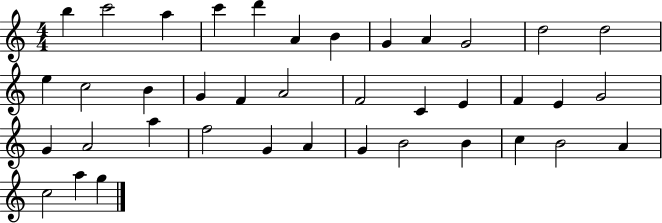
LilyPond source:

{
  \clef treble
  \numericTimeSignature
  \time 4/4
  \key c \major
  b''4 c'''2 a''4 | c'''4 d'''4 a'4 b'4 | g'4 a'4 g'2 | d''2 d''2 | \break e''4 c''2 b'4 | g'4 f'4 a'2 | f'2 c'4 e'4 | f'4 e'4 g'2 | \break g'4 a'2 a''4 | f''2 g'4 a'4 | g'4 b'2 b'4 | c''4 b'2 a'4 | \break c''2 a''4 g''4 | \bar "|."
}